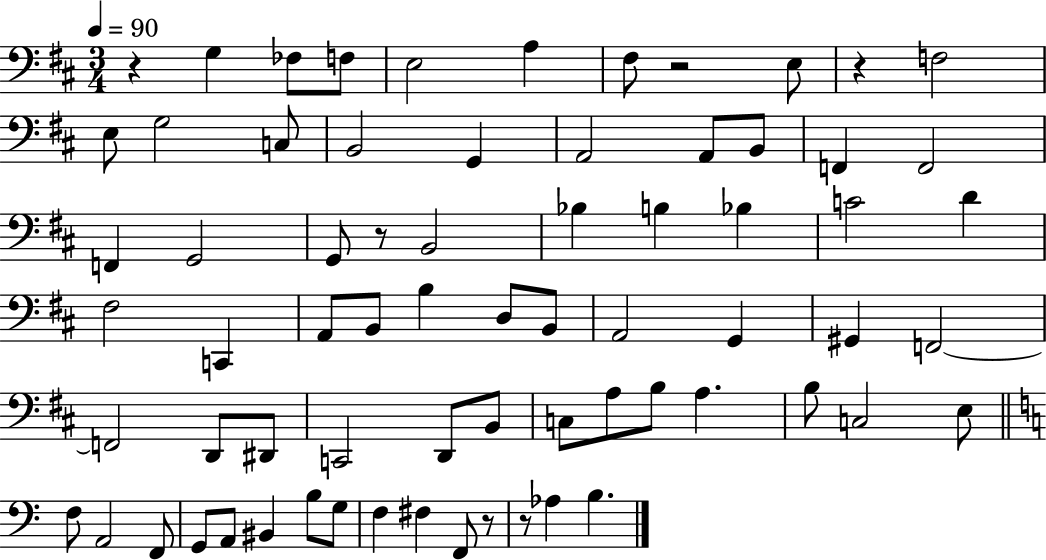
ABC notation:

X:1
T:
M:3/4
L:1/8
Q:1/4=90
K:D clef=bass
z2 G,2 _F, =F, | E,4 A,2 | F, z4 E, | z2 =F,4 |
E, G,4 =C, | B,,4 G,,2 | A,,4 A,, B,, | =F,,2 =F,,4 |
=F,,2 G,,4 | G,, z B,,4 | _B,2 =B,2 _B,2 | =C4 D2 |
F,4 =C,,2 | A,, B,, B,2 D, B,, | A,,4 G,,2 | ^G,,2 =F,,4- |
=F,,4 D,, ^D,, | =C,,4 D,, B,, | =C, A, B, A,3 | B, =C,4 E, ||
K:C clef=bass
F, A,,4 F,, | G,, A,, ^B,,2 =B, G, | F,2 ^F,2 =F,, z | z _A,2 B,3 |]